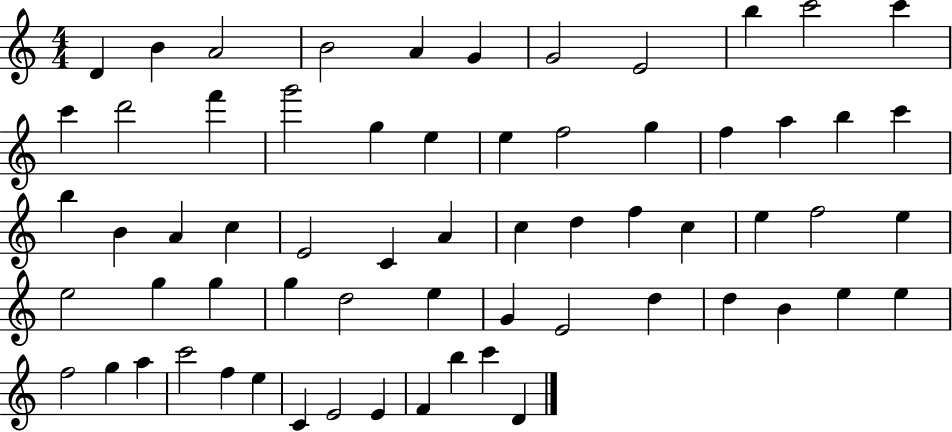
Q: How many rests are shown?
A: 0